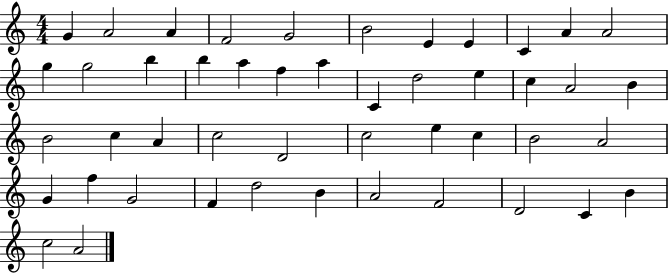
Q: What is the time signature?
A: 4/4